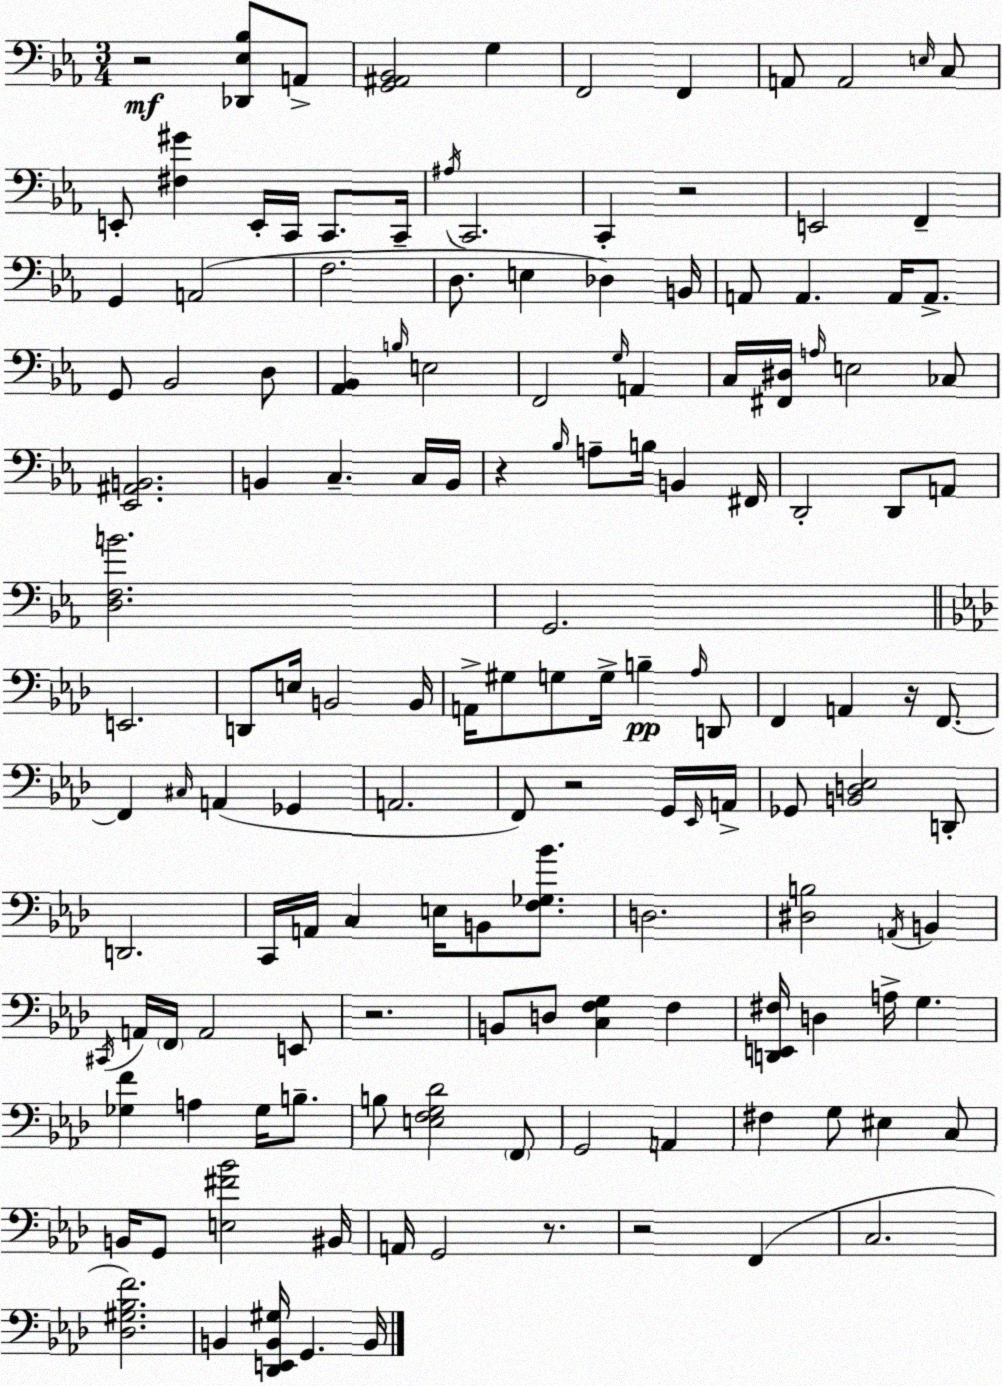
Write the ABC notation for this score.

X:1
T:
M:3/4
L:1/8
K:Eb clef=bass
!mf!z4 [_D,,E,B,] !accent!=A,, | [G,,^A,,B,,]4 G,2 | F,,4 F,,2 | =A,, =A,,4 {=E,/2} C, |
.=E,, [^F,^G]2 .=E,,/2 C,,/2 C,,3/2 !tenuto!C,,/2 | {/^A,/2} C,,6 | .C,,2 z4 | =E,,4 !tenuto!F,,2 |
G,,2 (=A,,4 | F,6 | D,3/2 =E,2 _D,2) =B,,/2 | =A,, =A,,3 =A,,/2 !accent!=A,,3/2 |
G,, B,,4 D, | [A,,B,,]2 {=B,/2} =E,4 | F,,4 {G,/2} =A,,2 | C,/2 [^F,,^D,]/2 {=A,/2} =E,4 _C, |
[E,,^A,,=B,,]6 | =B,,2 !tenuto!C,3 C,/2 =B,,/2 | z2 {B,/2} !tenuto!=A, =B,/2 =B,,2 ^F,,/2 | .D,,4 D,, =A,, |
[D,F,=B]6 | G,,6 ||
K:Fm clef=bass
=E,,6 | =D,, =E,/2 =B,,4 =B,,/2 | !accent!=A,,/2 ^G, =G, !accent!=G,/2 !pp!!tenuto!=B,2 {_A,/2} =D,, | F,,2 =A,,2 z/2 F,,3/2- |
F,,2 {^C,/2} (=A,,2 _G,,2 | =A,,6 | F,,) z4 G,,/2 {E,,/2} !accent!=A,,/2 | _G,, [=B,,=D,E,]4 .=D,, |
=D,,6 | C,,/2 =A,,/2 C,2 =E,/2 =B,, [F,_G,_B]3/2 | =D,6 | [^D,=B,]4 {/=A,,/2} =B,,2 |
{/^C,,/2} =A,,/2 F,,/2 =A,,4 =E,, | z6 | =B,, =D, [C,F,G,]2 F,2 | [=D,,=E,,^F,]/2 =D,2 !accent!=A,/2 G,3 |
[_G,F]2 =A,2 _G,/2 !tenuto!=B,3/2 | =B, [=E,F,G,D]4 F,, | G,,4 =A,,2 | ^F,2 G, ^E,2 C, |
=B,,/2 G,, [=E,^F_B]4 ^B,,/2 | =A,,/2 G,,4 z3/2 | z4 (F,,2 | C,6 |
[D,^G,B,F]6) | =B,,2 [D,,=E,,=B,,^G,]/2 =G,,3 =B,,/2 |]